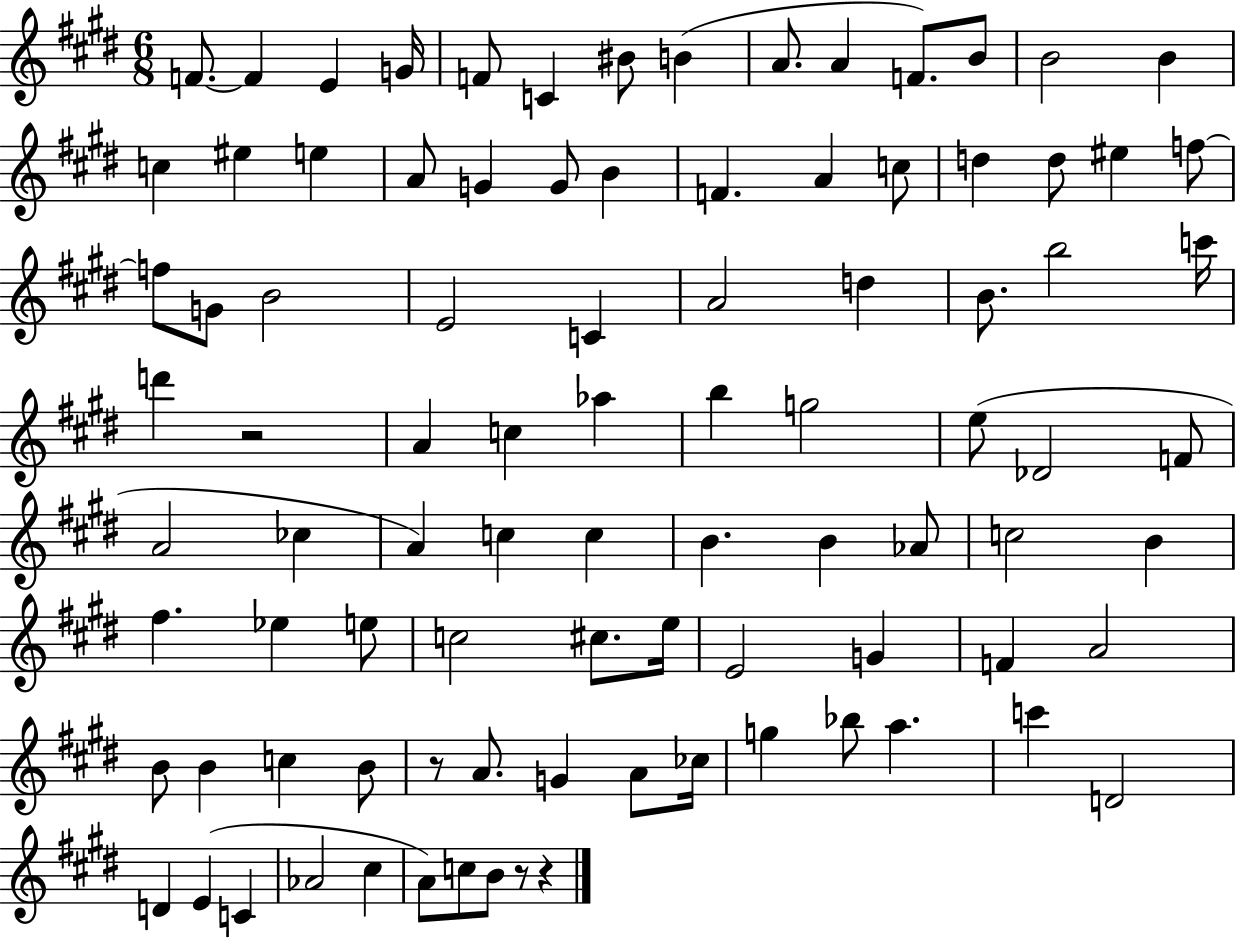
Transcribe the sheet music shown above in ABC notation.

X:1
T:
M:6/8
L:1/8
K:E
=F3/2- =F2 E2 =G/2 | =F =C2 ^B (=B2 | A3/2 A2 =F3/2) B | B4 B2 |
=c2 ^e2 =e2 | A =G2 =G B2 | =F3 A2 =c | =d2 =d ^e2 =f- |
=f =G B4 | E4 =C2 | A4 =d2 | B3/2 b4 =c'/2 |
=d'2 z4 | A2 =c2 _a2 | b2 =g4 | (e _D4 =F |
A4 _c2 | A2) =c2 =c2 | B3 B2 _A | =c4 B2 |
f3 _e2 =e | =c4 ^c3/2 e/2 | E4 =G2 | =F2 A4 |
B B2 =c2 B | z A3/2 =G2 A _c/2 | =g2 _b a3 | =c'2 =D4 |
=D2 (E2 =C2 | _A4 c2 | A) =c B z z2 |]